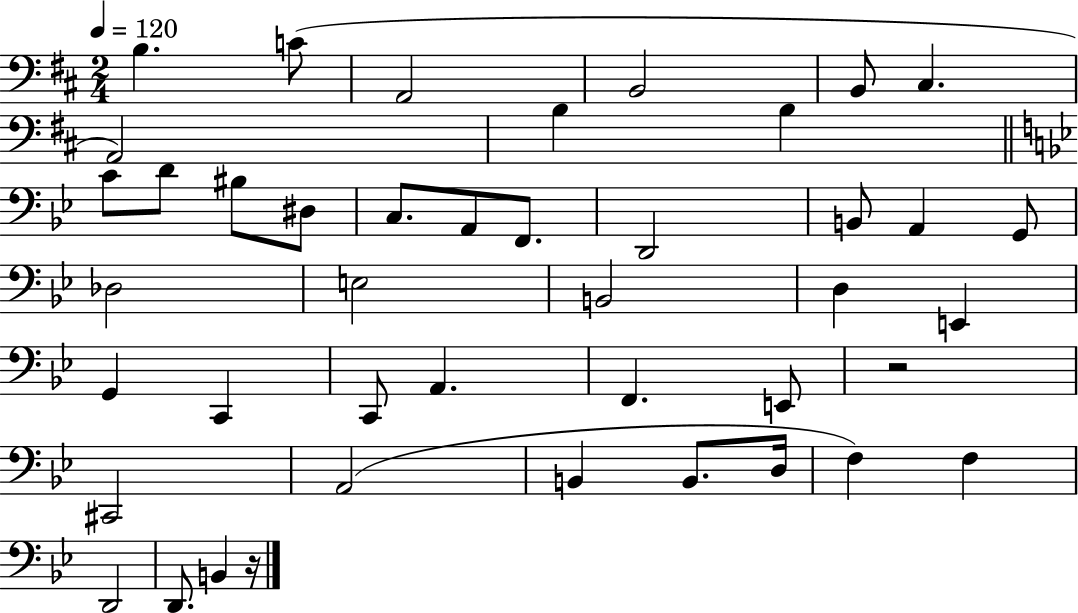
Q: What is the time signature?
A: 2/4